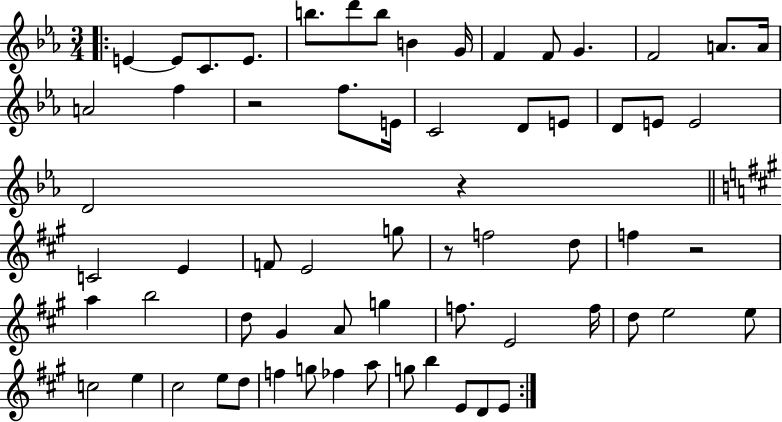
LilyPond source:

{
  \clef treble
  \numericTimeSignature
  \time 3/4
  \key ees \major
  \repeat volta 2 { \bar ".|:" e'4~ e'8 c'8. e'8. | b''8. d'''8 b''8 b'4 g'16 | f'4 f'8 g'4. | f'2 a'8. a'16 | \break a'2 f''4 | r2 f''8. e'16 | c'2 d'8 e'8 | d'8 e'8 e'2 | \break d'2 r4 | \bar "||" \break \key a \major c'2 e'4 | f'8 e'2 g''8 | r8 f''2 d''8 | f''4 r2 | \break a''4 b''2 | d''8 gis'4 a'8 g''4 | f''8. e'2 f''16 | d''8 e''2 e''8 | \break c''2 e''4 | cis''2 e''8 d''8 | f''4 g''8 fes''4 a''8 | g''8 b''4 e'8 d'8 e'8 | \break }
}